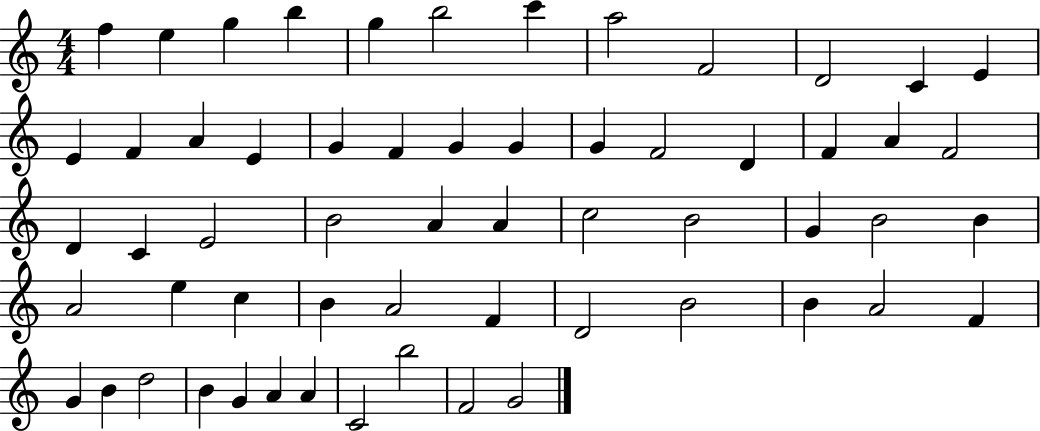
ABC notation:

X:1
T:
M:4/4
L:1/8
K:C
f2 e2 g2 b2 | g2 b4 c'2 | a4 F4 | D4 C2 E2 |
E2 F2 A2 E2 | G2 F2 G2 G2 | G2 F4 D2 | F2 A2 F4 |
D2 C2 E4 | B4 A2 A2 | c4 B4 | G2 B4 B2 |
A4 e2 c2 | B2 A4 F2 | D4 B4 | B2 A4 F2 |
G2 B2 d4 | B2 G2 A2 A2 | C4 b4 | F4 G4 |]